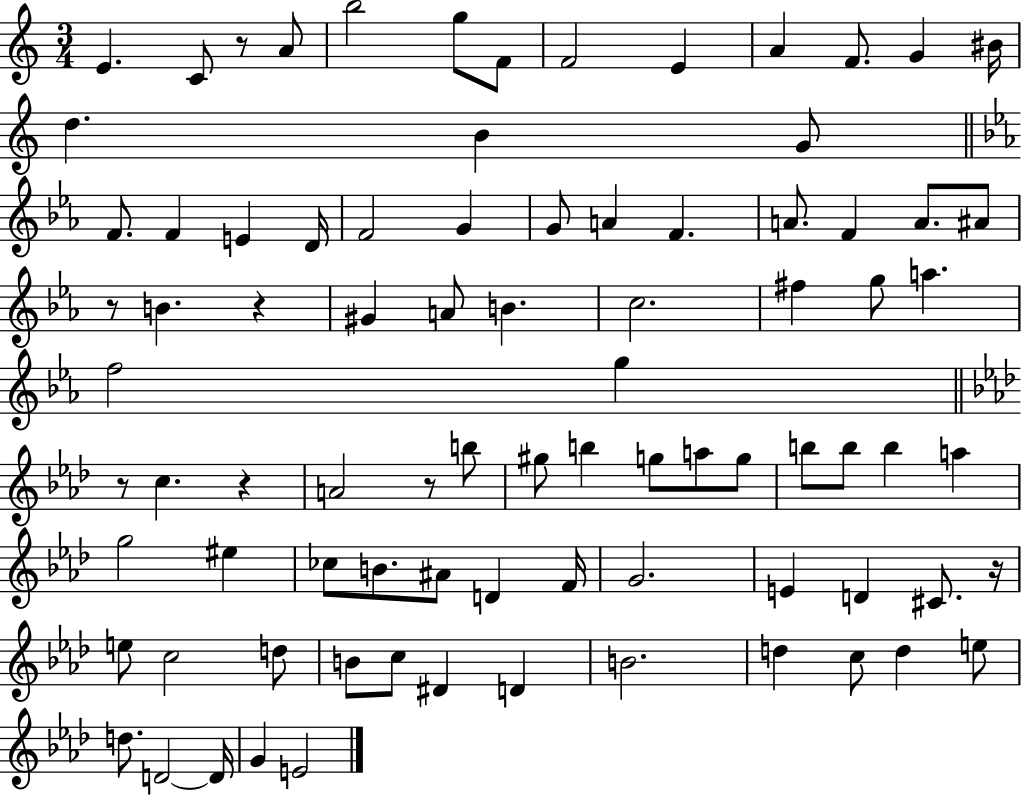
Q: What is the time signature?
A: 3/4